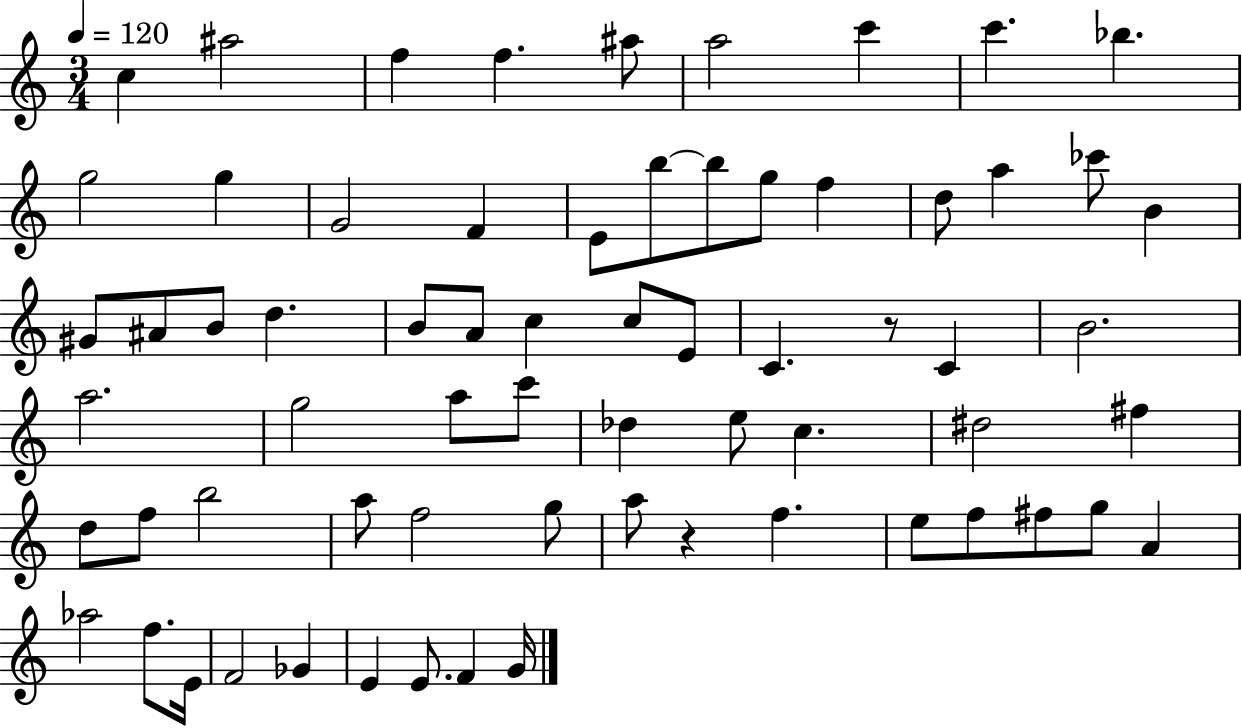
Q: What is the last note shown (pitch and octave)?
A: G4